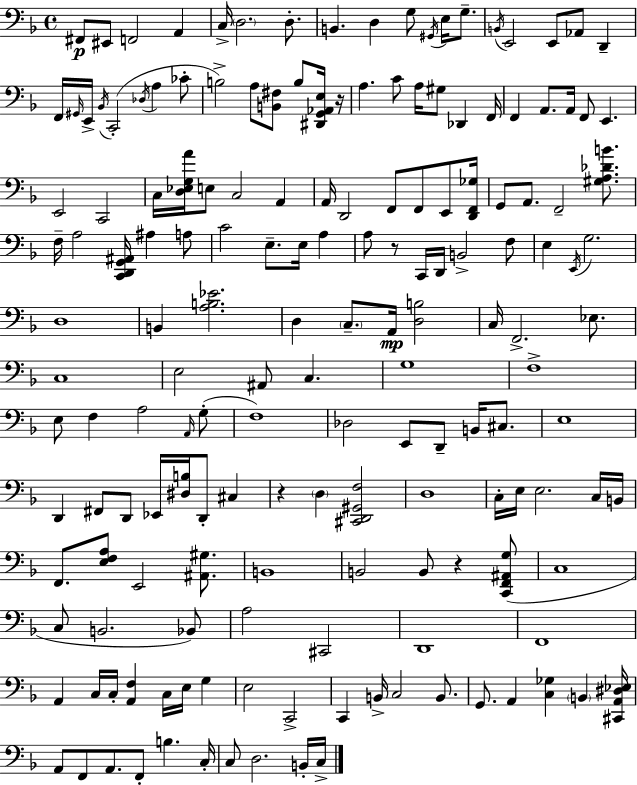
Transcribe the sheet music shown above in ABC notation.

X:1
T:
M:C
L:1/8
K:Dm clef=bass
!p!^F,, ^E,, =F,,4 A,,2 | !accent!C,/2 D,6 .D,3/2 | =B,,3 D,2 G, {/^G,,/2} E,/2 !tenuto!=G,3/2 | {/=B,,/2} E,,4 E,, _A,, !tenuto!D,,2 |
F,,/2 {^G,,/2} !accent!E,,/2 {/B,,/2} (.C,,4 {/_D,/2} A,2 ._C | !accent!=B,4) A, [=B,,^F,] =B, [^D,,G,,_A,,E,]/2 z/2 | A,3 C A,/2 ^G, _D,,2 F,,/2 | F,,2 A,,3/2 A,,/2 F,, E,,3 |
E,,4 C,,4 | C,/2 [D,_E,G,A]/2 =E, C,4 A,,2 | A,,/2 D,,4 F,, F,, E,, [D,,F,,_G,]/2 | G,, A,,3/2 !tenuto!F,,4 [^G,A,_D=B]3/2 |
!tenuto!F,/2 A,4 [C,,D,,G,,^A,,]/2 ^A,2 =A, | C4 !tenuto!E,3/2 E,/2 A,2 | A, z C,,/2 D,,/2 !accent!=B,,4 F, | E,2 {/E,,/2} G,6 |
D,8 | =B,,2 [A,=B,_E]6 | D,2 !tenuto!C,3/2 !mp!A,,/2 [D,=B,]4 | C,/2 !accent!F,,6 _E,3/2 |
C,8 | E,4 ^A,, C,3 | G,8 | !accent!F,8 |
E, F,2 A,4 {A,,/2} (.G, | F,8) | _D,4 E,, !tenuto!=D,, =B,,/2 ^C,3/2 | E,8 |
D,,2 ^F,, D,, _E,,/2 [^D,=B,]/2 .=D,, ^C,2 | z2 D,2 [^C,,D,,^G,,F,]4 | D,8 | .C,/2 E,/2 E,6 C,/2 =B,,/2 |
F,,3/2 [E,F,A,] E,,4 [^A,,^G,]3/2 | =B,,8 | =B,,4 =B,, z2 ([C,,F,,^A,,G,] | C,8 |
C, =B,,6 _B,,) | A,4 ^C,,4 | D,,8 | F,,8 |
A,,2 C,/2 .C,/2 [A,,F,]2 C,/2 E,/2 G,2 | E,4 !accent!C,,4 | C,,2 !accent!=B,,/2 C,4 =B,,3/2 | G,,3/2 A,,2 [C,_G,]2 =B,,2 [^C,,A,,^D,_E,]/2 |
A,, F,, A,,3/2 .F,, =B,3 .C,/2 | C, D,6 .=B,,/2 !accent!C,/2 |]